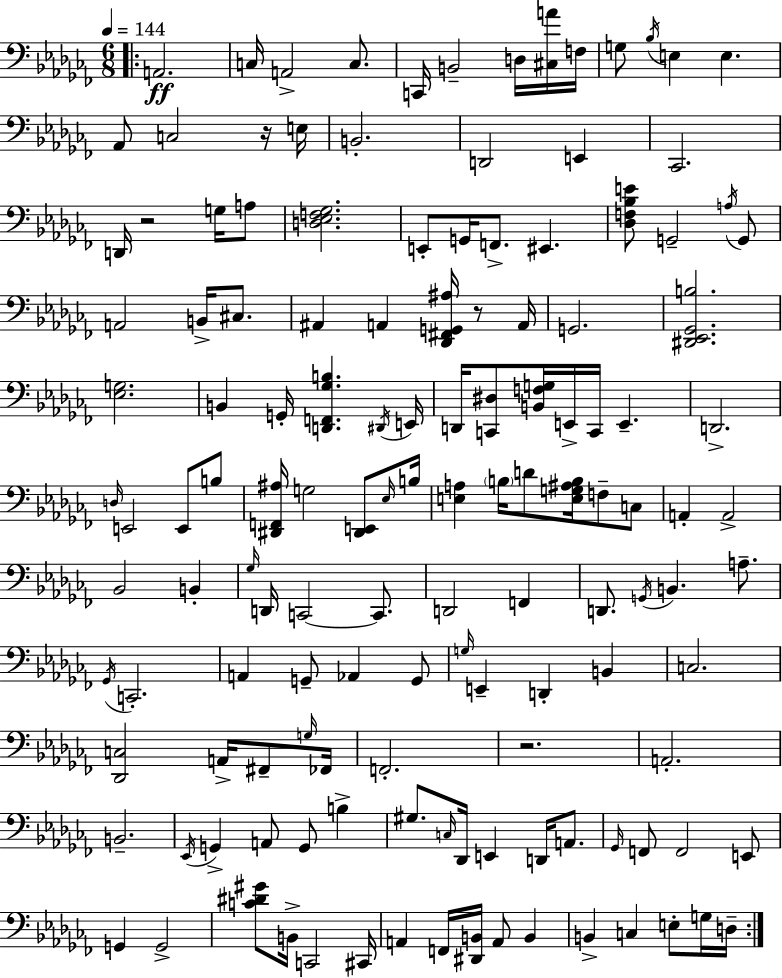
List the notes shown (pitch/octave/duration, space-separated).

A2/h. C3/s A2/h C3/e. C2/s B2/h D3/s [C#3,A4]/s F3/s G3/e {Bb3/s} E3/q E3/q. Ab2/e C3/h R/s E3/s B2/h. D2/h E2/q Cb2/h. D2/s R/h G3/s A3/e [D3,Eb3,F3,Gb3]/h. E2/e G2/s F2/e. E#2/q. [Db3,F3,Bb3,E4]/e G2/h {A3/s} G2/e A2/h B2/s C#3/e. A#2/q A2/q [Db2,F#2,G2,A#3]/s R/e A2/s G2/h. [D#2,Eb2,Gb2,B3]/h. [Eb3,G3]/h. B2/q G2/s [D2,F2,Gb3,B3]/q. {D#2/s} E2/s D2/s [C2,D#3]/e [B2,F3,G3]/s E2/s C2/s E2/q. D2/h. {D3/s} E2/h E2/e B3/e [D#2,F2,A#3]/s G3/h [D#2,E2]/e {Eb3/s} B3/s [E3,A3]/q B3/s D4/e [E3,G3,A#3,B3]/s F3/e C3/e A2/q A2/h Bb2/h B2/q {Gb3/s} D2/s C2/h C2/e. D2/h F2/q D2/e. {G2/s} B2/q. A3/e. {Gb2/s} C2/h. A2/q G2/e Ab2/q G2/e {G3/s} E2/q D2/q B2/q C3/h. [Db2,C3]/h A2/s F#2/e {G3/s} Fb2/s F2/h. R/h. A2/h. B2/h. {Eb2/s} G2/q A2/e G2/e B3/q G#3/e. {C3/s} Db2/s E2/q D2/s A2/e. {Gb2/s} F2/e F2/h E2/e G2/q G2/h [C4,D#4,G#4]/e B2/s C2/h C#2/s A2/q F2/s [D#2,B2]/s A2/e B2/q B2/q C3/q E3/e G3/s D3/s